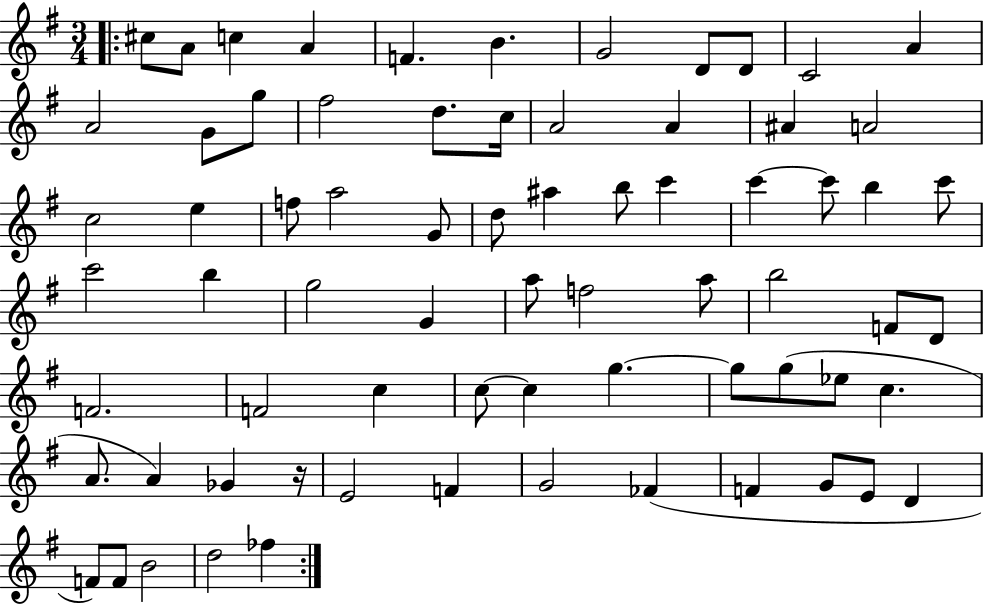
C#5/e A4/e C5/q A4/q F4/q. B4/q. G4/h D4/e D4/e C4/h A4/q A4/h G4/e G5/e F#5/h D5/e. C5/s A4/h A4/q A#4/q A4/h C5/h E5/q F5/e A5/h G4/e D5/e A#5/q B5/e C6/q C6/q C6/e B5/q C6/e C6/h B5/q G5/h G4/q A5/e F5/h A5/e B5/h F4/e D4/e F4/h. F4/h C5/q C5/e C5/q G5/q. G5/e G5/e Eb5/e C5/q. A4/e. A4/q Gb4/q R/s E4/h F4/q G4/h Fb4/q F4/q G4/e E4/e D4/q F4/e F4/e B4/h D5/h Fb5/q